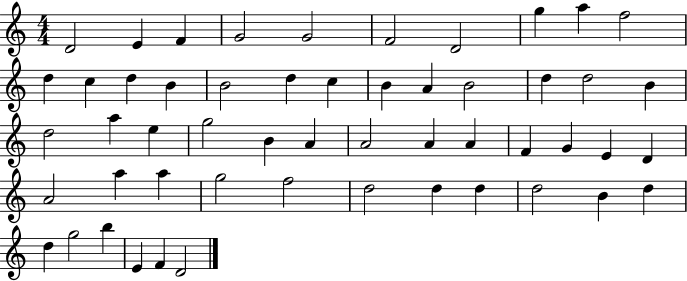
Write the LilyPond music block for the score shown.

{
  \clef treble
  \numericTimeSignature
  \time 4/4
  \key c \major
  d'2 e'4 f'4 | g'2 g'2 | f'2 d'2 | g''4 a''4 f''2 | \break d''4 c''4 d''4 b'4 | b'2 d''4 c''4 | b'4 a'4 b'2 | d''4 d''2 b'4 | \break d''2 a''4 e''4 | g''2 b'4 a'4 | a'2 a'4 a'4 | f'4 g'4 e'4 d'4 | \break a'2 a''4 a''4 | g''2 f''2 | d''2 d''4 d''4 | d''2 b'4 d''4 | \break d''4 g''2 b''4 | e'4 f'4 d'2 | \bar "|."
}